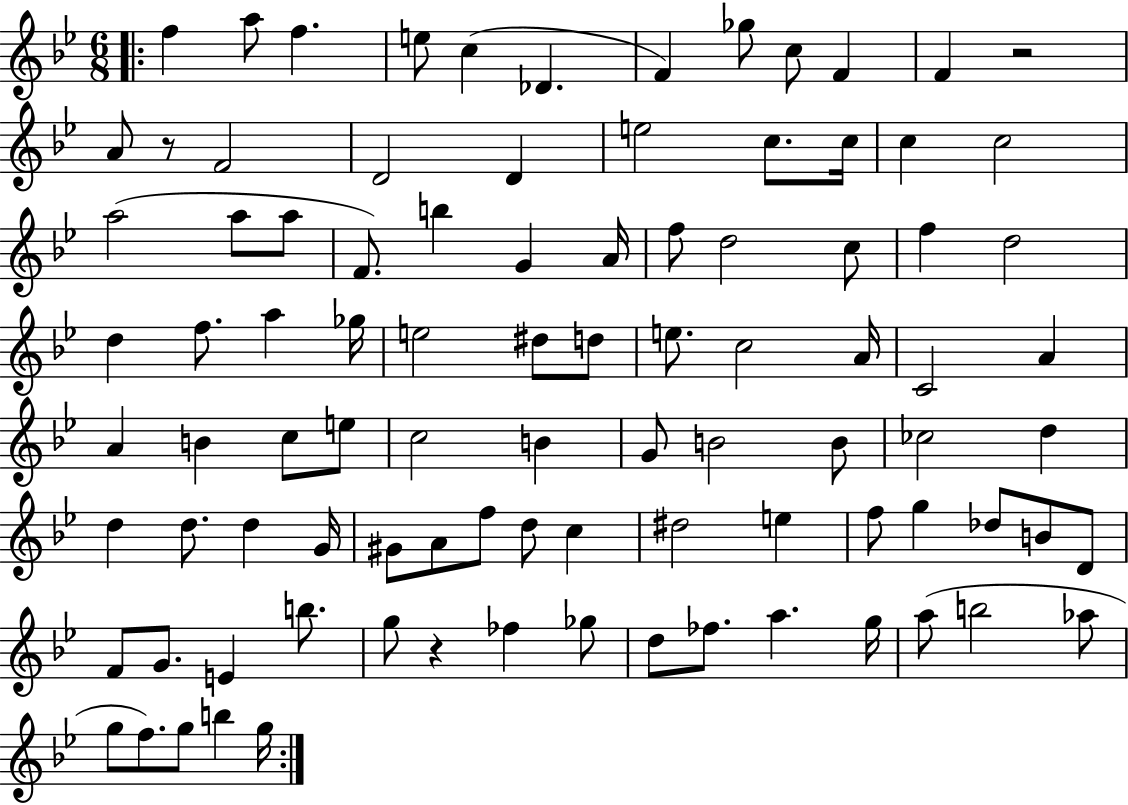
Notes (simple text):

F5/q A5/e F5/q. E5/e C5/q Db4/q. F4/q Gb5/e C5/e F4/q F4/q R/h A4/e R/e F4/h D4/h D4/q E5/h C5/e. C5/s C5/q C5/h A5/h A5/e A5/e F4/e. B5/q G4/q A4/s F5/e D5/h C5/e F5/q D5/h D5/q F5/e. A5/q Gb5/s E5/h D#5/e D5/e E5/e. C5/h A4/s C4/h A4/q A4/q B4/q C5/e E5/e C5/h B4/q G4/e B4/h B4/e Cb5/h D5/q D5/q D5/e. D5/q G4/s G#4/e A4/e F5/e D5/e C5/q D#5/h E5/q F5/e G5/q Db5/e B4/e D4/e F4/e G4/e. E4/q B5/e. G5/e R/q Fb5/q Gb5/e D5/e Fb5/e. A5/q. G5/s A5/e B5/h Ab5/e G5/e F5/e. G5/e B5/q G5/s